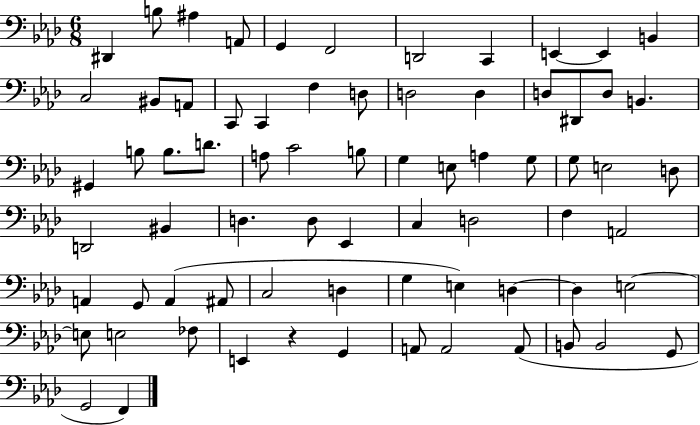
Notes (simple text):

D#2/q B3/e A#3/q A2/e G2/q F2/h D2/h C2/q E2/q E2/q B2/q C3/h B#2/e A2/e C2/e C2/q F3/q D3/e D3/h D3/q D3/e D#2/e D3/e B2/q. G#2/q B3/e B3/e. D4/e. A3/e C4/h B3/e G3/q E3/e A3/q G3/e G3/e E3/h D3/e D2/h B#2/q D3/q. D3/e Eb2/q C3/q D3/h F3/q A2/h A2/q G2/e A2/q A#2/e C3/h D3/q G3/q E3/q D3/q D3/q E3/h E3/e E3/h Fb3/e E2/q R/q G2/q A2/e A2/h A2/e B2/e B2/h G2/e G2/h F2/q